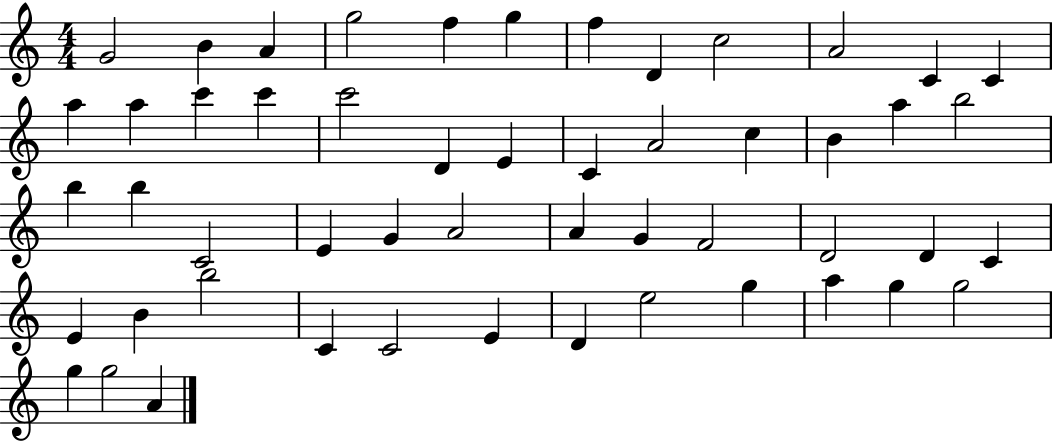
{
  \clef treble
  \numericTimeSignature
  \time 4/4
  \key c \major
  g'2 b'4 a'4 | g''2 f''4 g''4 | f''4 d'4 c''2 | a'2 c'4 c'4 | \break a''4 a''4 c'''4 c'''4 | c'''2 d'4 e'4 | c'4 a'2 c''4 | b'4 a''4 b''2 | \break b''4 b''4 c'2 | e'4 g'4 a'2 | a'4 g'4 f'2 | d'2 d'4 c'4 | \break e'4 b'4 b''2 | c'4 c'2 e'4 | d'4 e''2 g''4 | a''4 g''4 g''2 | \break g''4 g''2 a'4 | \bar "|."
}